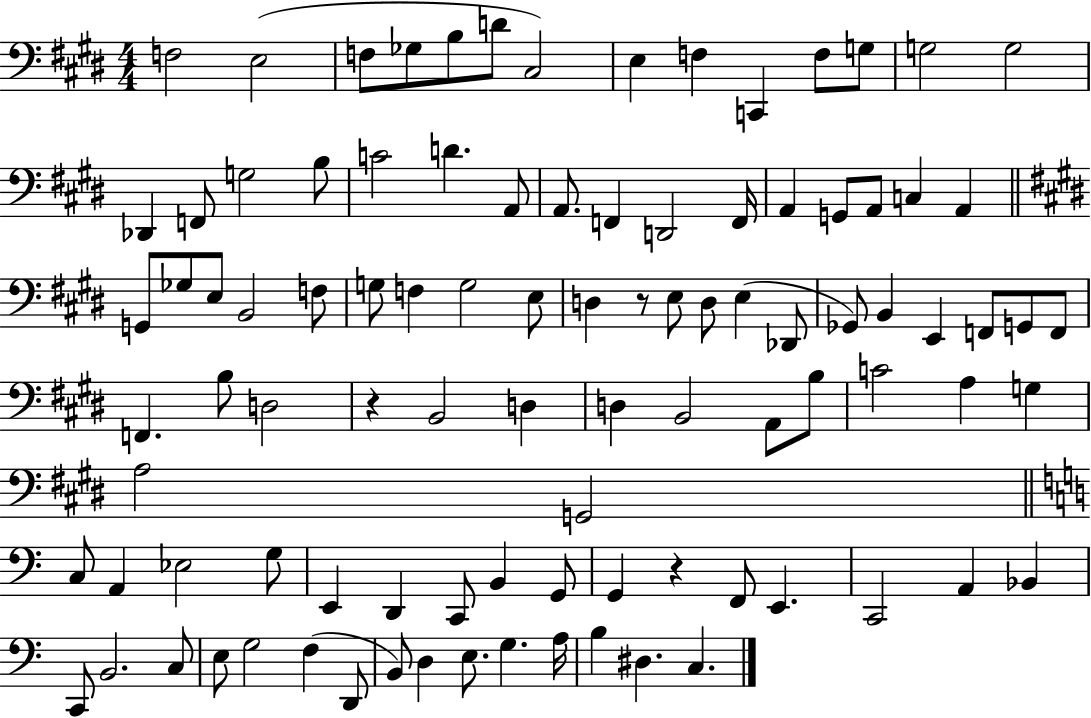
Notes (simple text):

F3/h E3/h F3/e Gb3/e B3/e D4/e C#3/h E3/q F3/q C2/q F3/e G3/e G3/h G3/h Db2/q F2/e G3/h B3/e C4/h D4/q. A2/e A2/e. F2/q D2/h F2/s A2/q G2/e A2/e C3/q A2/q G2/e Gb3/e E3/e B2/h F3/e G3/e F3/q G3/h E3/e D3/q R/e E3/e D3/e E3/q Db2/e Gb2/e B2/q E2/q F2/e G2/e F2/e F2/q. B3/e D3/h R/q B2/h D3/q D3/q B2/h A2/e B3/e C4/h A3/q G3/q A3/h G2/h C3/e A2/q Eb3/h G3/e E2/q D2/q C2/e B2/q G2/e G2/q R/q F2/e E2/q. C2/h A2/q Bb2/q C2/e B2/h. C3/e E3/e G3/h F3/q D2/e B2/e D3/q E3/e. G3/q. A3/s B3/q D#3/q. C3/q.